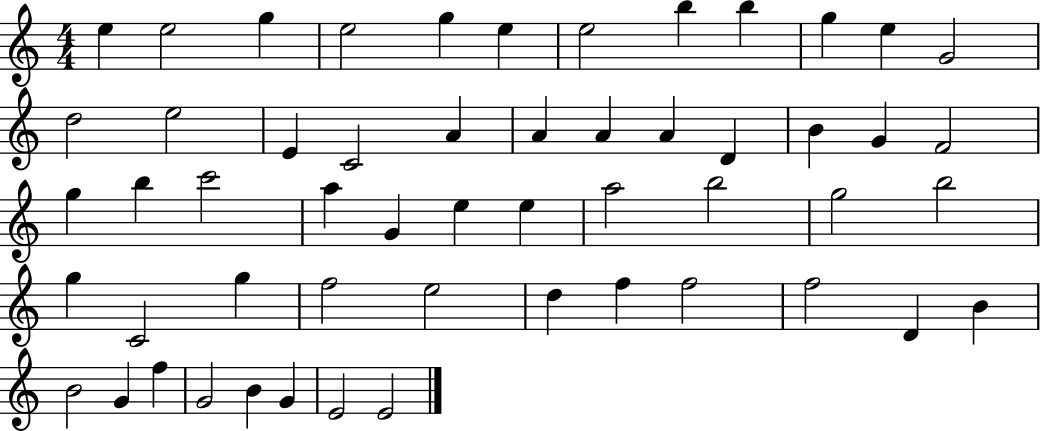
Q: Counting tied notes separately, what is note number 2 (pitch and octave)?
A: E5